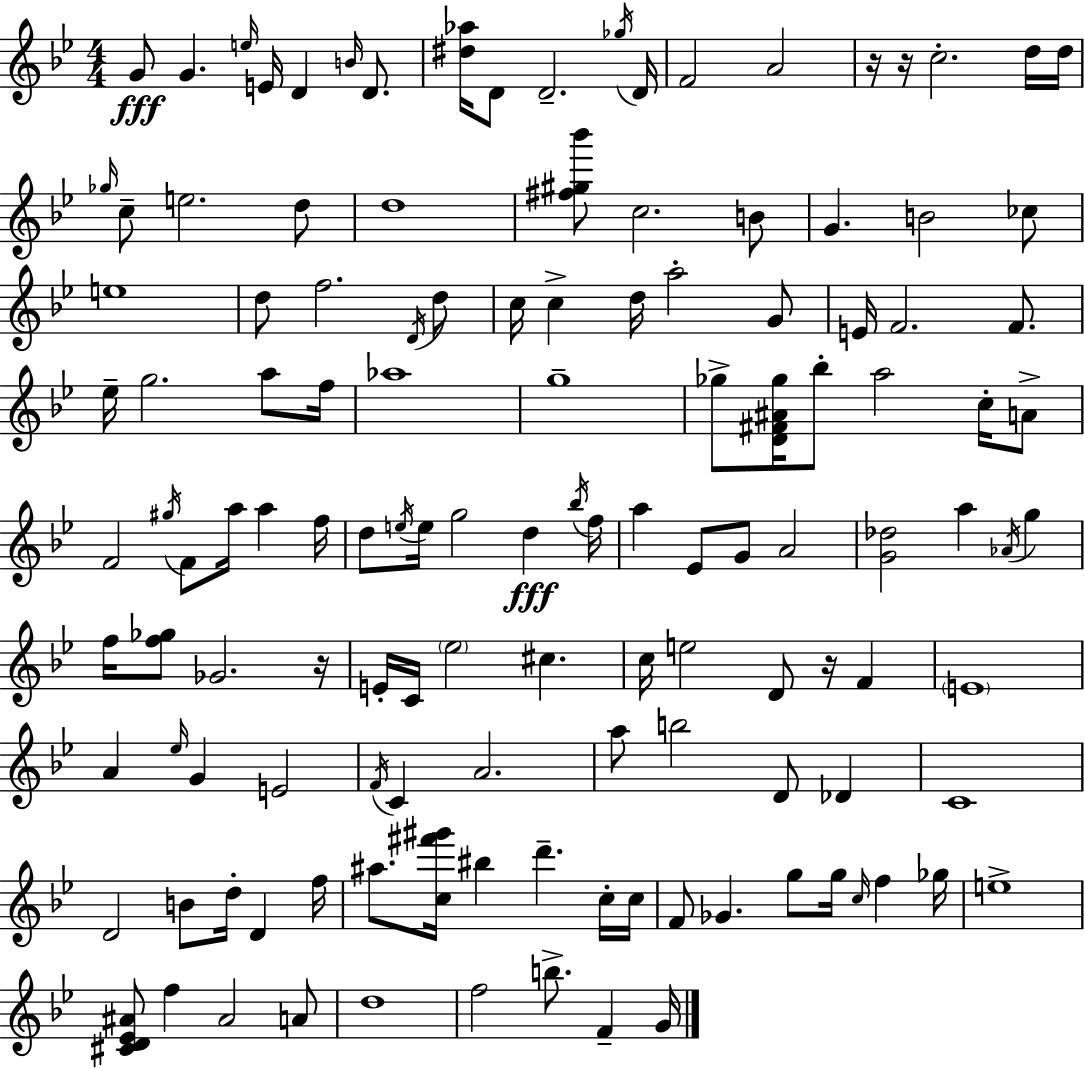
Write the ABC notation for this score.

X:1
T:
M:4/4
L:1/8
K:Gm
!fff!G G3 {=e/2} =E/2 D2 {=B/2} D3/2 | [^d_a]/2 =D !tenuto!=D6 {/_g/2} =D/2 | F4 A4 | z/2 z/2 .c6 d/2 d/2 |
{_g/2} !tenuto!c =e6 d | d8 | [^f^gb'] c6 =B | G3 =B4 _c |
=e8 | d f6 {/D/2} d | c/2 !accent!c2 d/2 .a4 G | =E/2 F6 F3/2 |
!tenuto!e/2 g6 a f/2 | _a8 | !tenuto!g8 | !accent!_g [D^F^A_g]/2 .b =a4 .c/2 !accent!=A |
F4 {/^g/2} F a/2 a2 f/2 | d {/=e/2} =e/2 g4 !fff!d2 {/b/2} f/2 | a2 E G A4 | [G_d]4 a2 {/_A/2} g2 |
f/2 [f_g] _G6 z/2 | .=E/2 C/2 _e4 ^c3 | c/2 =e4 D z/2 F2 | =E8 |
A2 {e/2} G2 =E4 | {/F/2} C2 A6 | a =b4 D _D2 | C8 |
D4 =B .d/2 D2 f/2 | ^a3/2 [c^f'^g']/2 ^b2 !tenuto!d'3 .c/2 c/2 | F _G3 =g =g/2 {c/2} f2 _g/2 | !accent!=e8 |
[^CDE^A] f2 ^A4 =A | d8 | f4 !accent!=b3/2 !tenuto!F2 G/2 |]